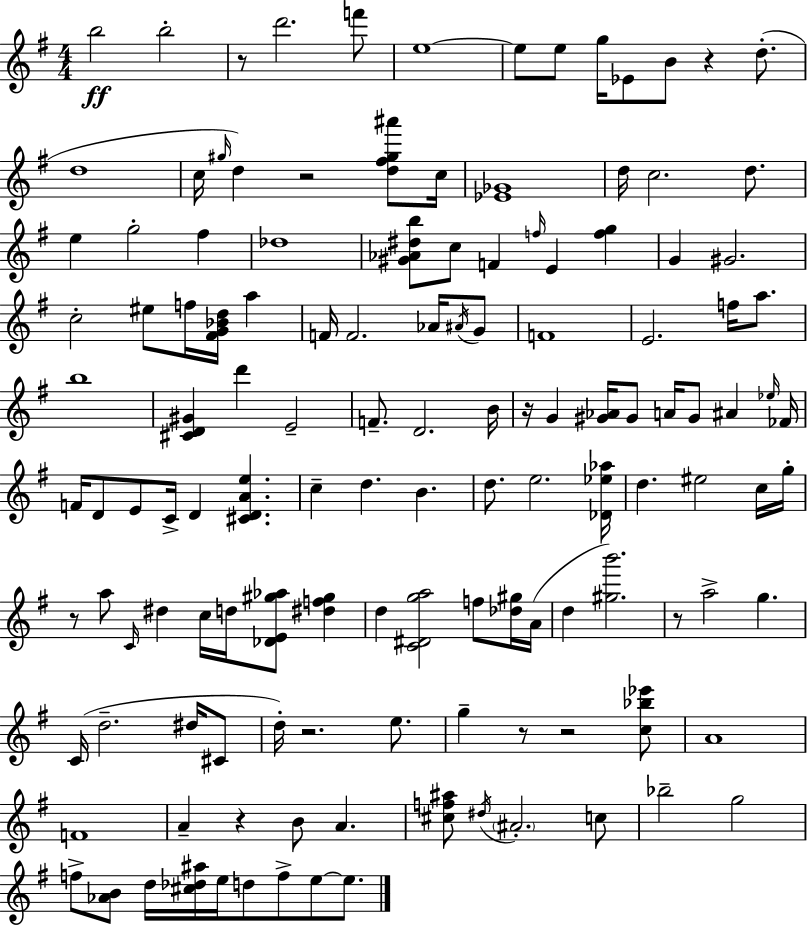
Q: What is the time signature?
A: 4/4